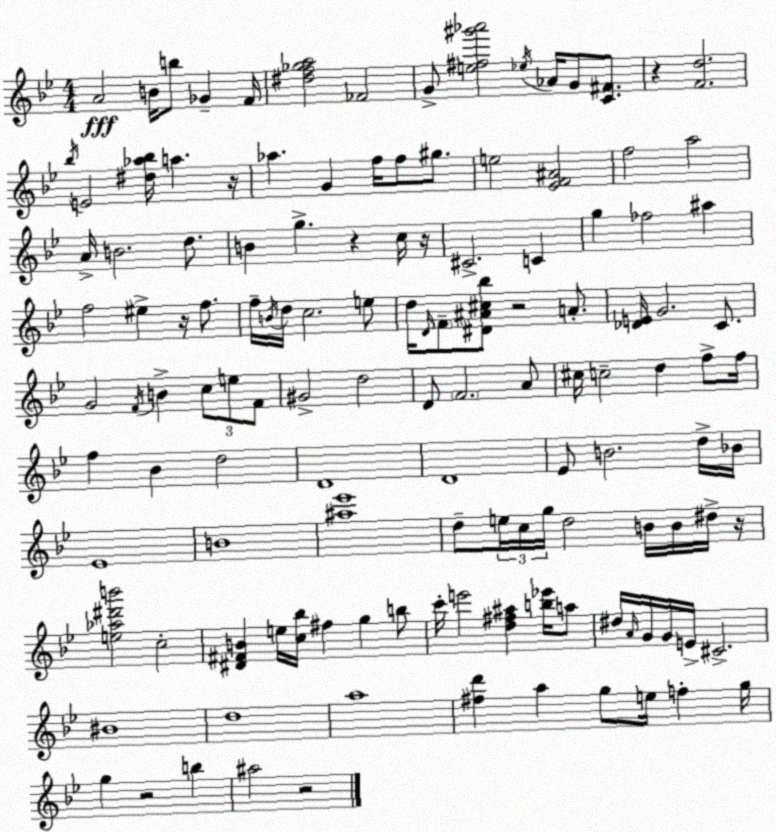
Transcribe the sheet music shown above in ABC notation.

X:1
T:
M:4/4
L:1/8
K:Bb
!fff!A4 =B/2 =b !tenuto!_G2 F/2 | [^df_ga]4 _F4 | !accent!G [=e^f^g'_a']4 {/_e/2} _A/2 =G [C^F]3/2 | z2 [Fd]6 |
{/b/2} =E4 [^d_ab]/2 =a3 z/2 | _a3 G2 f/2 f ^g3/2 | =e4 [_EF^A]4 | f4 a4 |
!accent!A/2 =B6 d3/2 | =B2 !accent!g3 z2 c/2 z/2 | !accent!^C6 =C2 | g2 _f4 ^a2 |
f4 !accent!^e2 z/2 f3/2 | !tenuto!f/2 {/=B/2} d/2 c6 =e | d/2 {D/2} !tenuto!F [^D^A^cb] z4 .=A3/2 | [_D=E]/2 G6 C3/2 |
G4 {/F/2} !accent!=B2 (3c =e F | !accent!^G4 d4 | D F6 A | ^c/2 !tenuto!=c4 d2 !accent!f f/2 |
f2 B2 d4 | D8 | D8 | E =B6 !accent!d/2 _B/2 |
E8 | =B8 | [^ae']8 | !tenuto!d (3=e/2 c/2 g/2 d4 =B/2 =B/2 !accent!^d/2 z/2 |
[=e_a^d'=b']4 .c4 | [^D^F=B]2 =e/2 [c_b]/2 ^f2 g2 =b | .c'/2 =e'4 [d^f^a]2 [=b_e']/2 =a | ^d/2 {A/2} G/2 G/2 !accent!=E/2 !accent!^C6 |
^B8 | d8 | a8 | [^fd']2 a2 g =e/2 .=f2 g/2 |
g2 z4 =b2 | ^a4 z4 |]